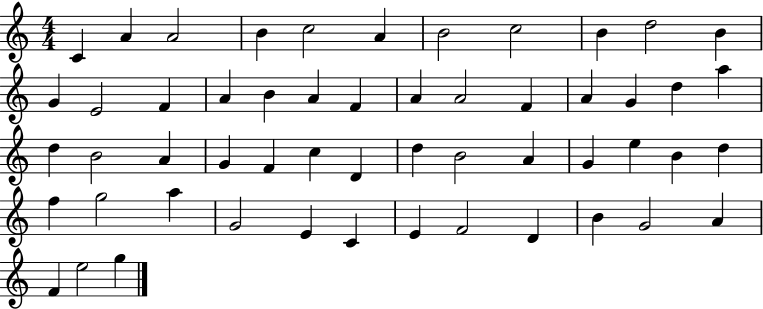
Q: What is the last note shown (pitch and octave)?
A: G5